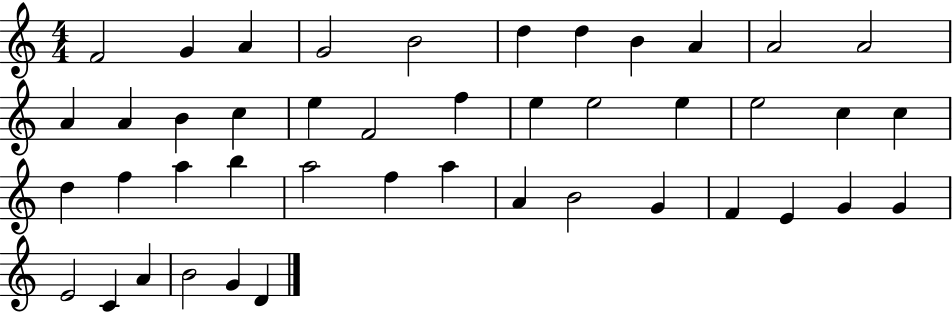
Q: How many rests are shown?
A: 0